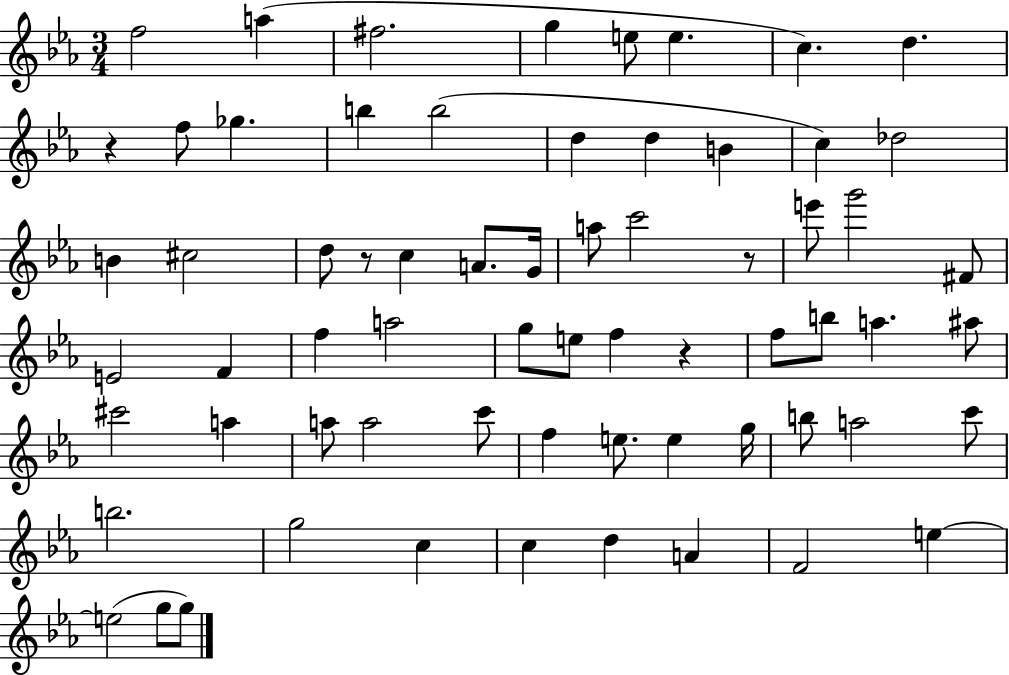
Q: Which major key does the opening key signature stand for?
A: Eb major